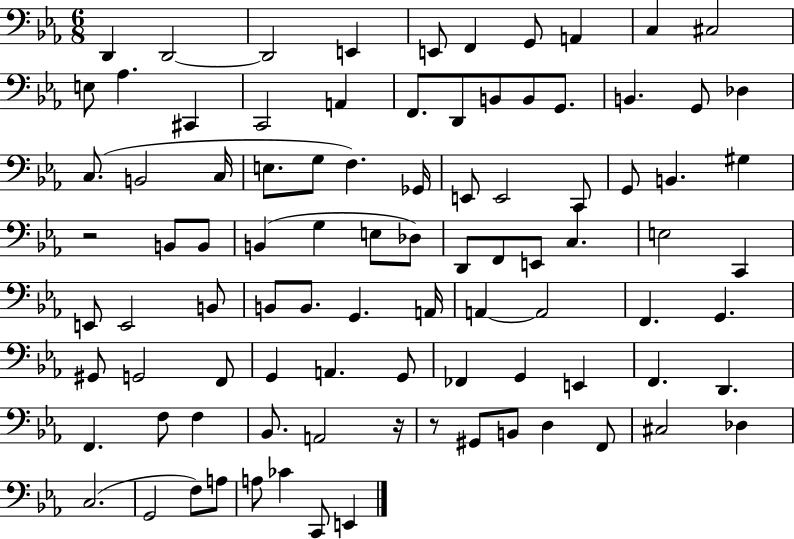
D2/q D2/h D2/h E2/q E2/e F2/q G2/e A2/q C3/q C#3/h E3/e Ab3/q. C#2/q C2/h A2/q F2/e. D2/e B2/e B2/e G2/e. B2/q. G2/e Db3/q C3/e. B2/h C3/s E3/e. G3/e F3/q. Gb2/s E2/e E2/h C2/e G2/e B2/q. G#3/q R/h B2/e B2/e B2/q G3/q E3/e Db3/e D2/e F2/e E2/e C3/q. E3/h C2/q E2/e E2/h B2/e B2/e B2/e. G2/q. A2/s A2/q A2/h F2/q. G2/q. G#2/e G2/h F2/e G2/q A2/q. G2/e Fb2/q G2/q E2/q F2/q. D2/q. F2/q. F3/e F3/q Bb2/e. A2/h R/s R/e G#2/e B2/e D3/q F2/e C#3/h Db3/q C3/h. G2/h F3/e A3/e A3/e Cb4/q C2/e E2/q